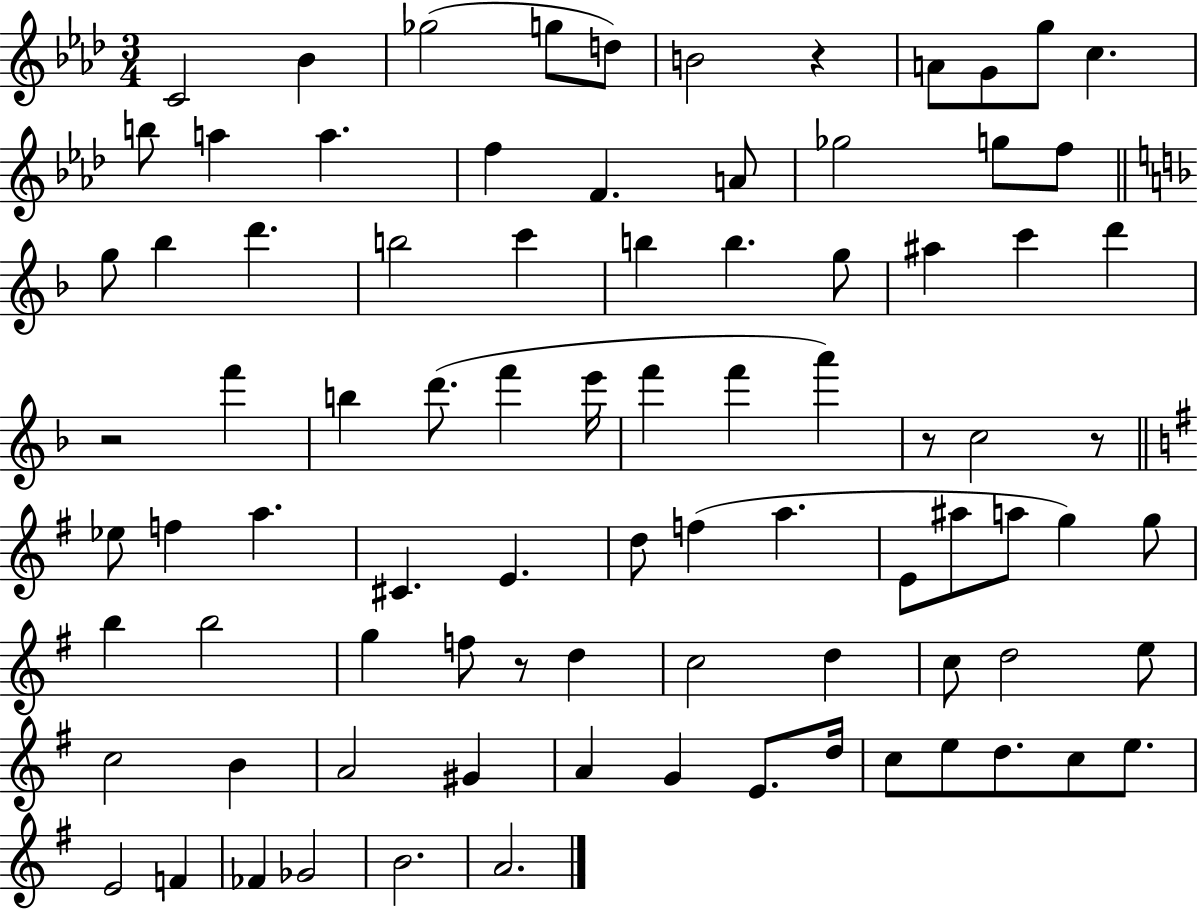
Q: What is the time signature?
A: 3/4